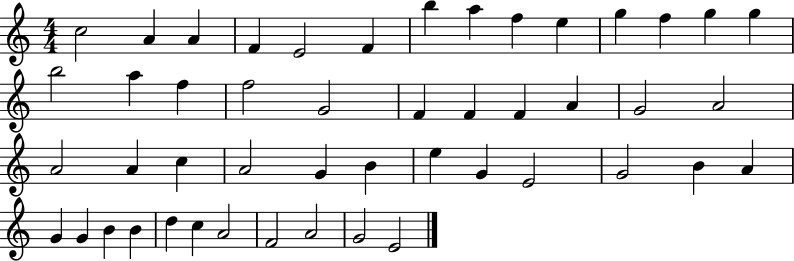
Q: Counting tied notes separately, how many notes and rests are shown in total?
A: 48